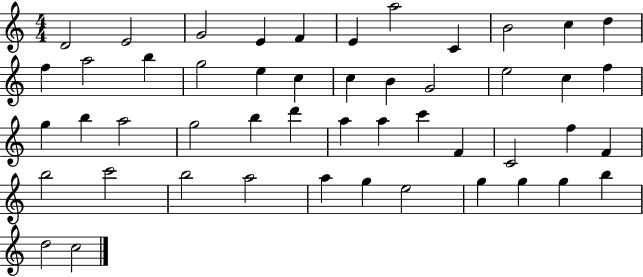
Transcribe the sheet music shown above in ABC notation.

X:1
T:
M:4/4
L:1/8
K:C
D4 E4 | G4 E2 F2 | E2 a4 C2 | B4 c2 d2 |
f2 a4 b2 | g4 e2 c2 | c2 B2 G4 | e4 c2 f2 |
g2 b2 a4 | g4 b2 d'2 | a2 a2 c'2 F2 | C4 f2 F2 |
b4 c'4 | b4 a4 | a2 g2 e4 | g2 g2 g2 b2 |
d4 c4 |]